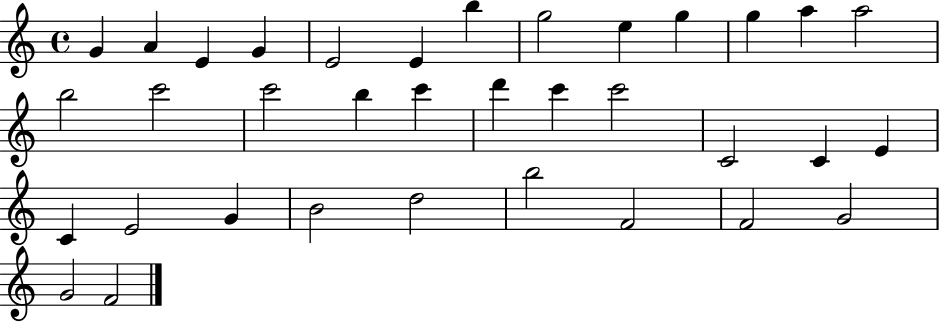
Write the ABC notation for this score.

X:1
T:
M:C
L:1/8
K:C
G2 A2 E2 G2 | E4 E2 b2 | g4 e2 g2 | g2 a2 a4 |
b4 c'4 | c'4 b2 c'2 | d'2 c'2 c'4 | C4 C2 E2 |
C2 E4 G2 | B4 d4 | b4 F4 | F4 G4 |
G4 F4 |]